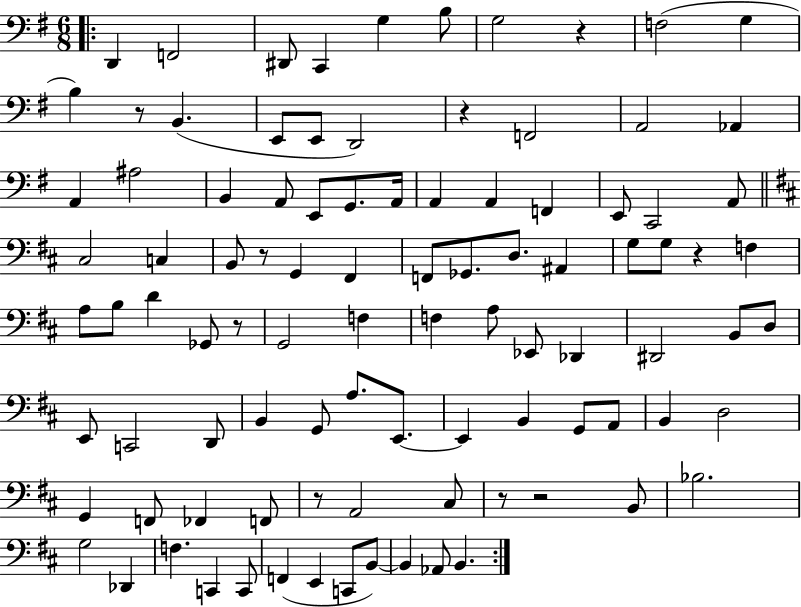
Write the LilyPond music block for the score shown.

{
  \clef bass
  \numericTimeSignature
  \time 6/8
  \key g \major
  \repeat volta 2 { \bar ".|:" d,4 f,2 | dis,8 c,4 g4 b8 | g2 r4 | f2( g4 | \break b4) r8 b,4.( | e,8 e,8 d,2) | r4 f,2 | a,2 aes,4 | \break a,4 ais2 | b,4 a,8 e,8 g,8. a,16 | a,4 a,4 f,4 | e,8 c,2 a,8 | \break \bar "||" \break \key b \minor cis2 c4 | b,8 r8 g,4 fis,4 | f,8 ges,8. d8. ais,4 | g8 g8 r4 f4 | \break a8 b8 d'4 ges,8 r8 | g,2 f4 | f4 a8 ees,8 des,4 | dis,2 b,8 d8 | \break e,8 c,2 d,8 | b,4 g,8 a8. e,8.~ | e,4 b,4 g,8 a,8 | b,4 d2 | \break g,4 f,8 fes,4 f,8 | r8 a,2 cis8 | r8 r2 b,8 | bes2. | \break g2 des,4 | f4. c,4 c,8 | f,4( e,4 c,8 b,8~) | b,4 aes,8 b,4. | \break }
}